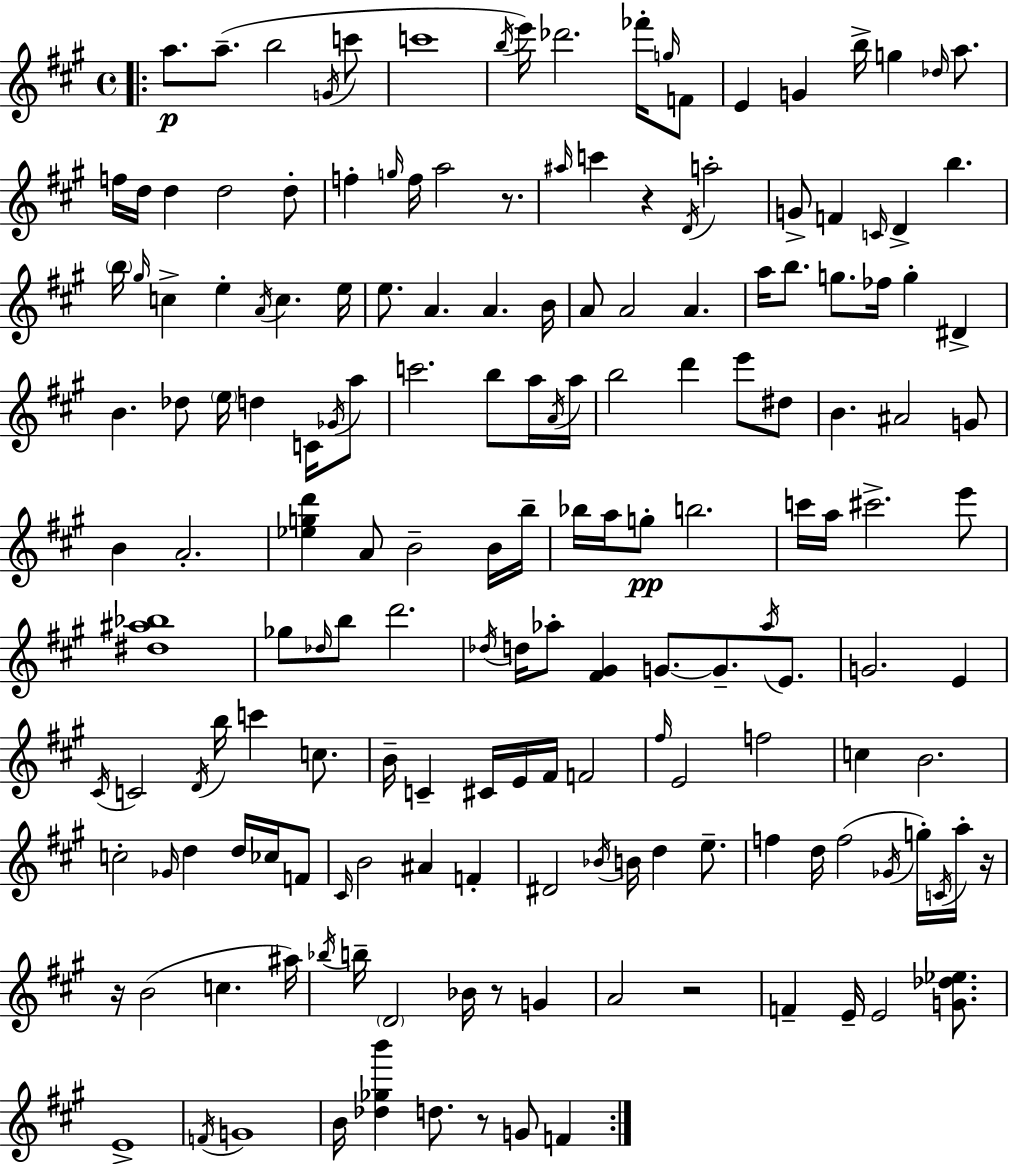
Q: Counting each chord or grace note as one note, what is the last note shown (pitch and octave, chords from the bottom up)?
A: F4